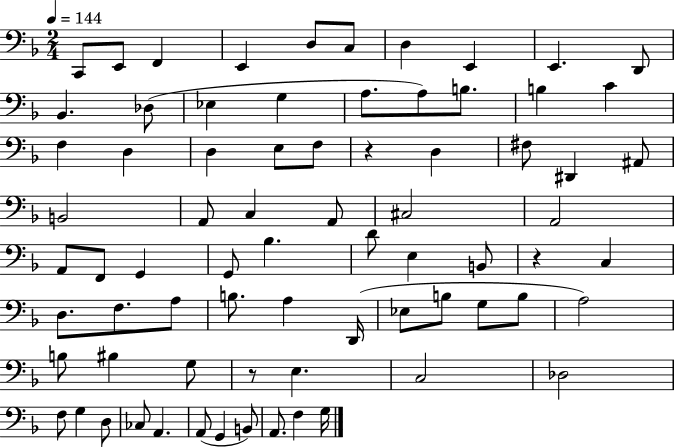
C2/e E2/e F2/q E2/q D3/e C3/e D3/q E2/q E2/q. D2/e Bb2/q. Db3/e Eb3/q G3/q A3/e. A3/e B3/e. B3/q C4/q F3/q D3/q D3/q E3/e F3/e R/q D3/q F#3/e D#2/q A#2/e B2/h A2/e C3/q A2/e C#3/h A2/h A2/e F2/e G2/q G2/e Bb3/q. D4/e E3/q B2/e R/q C3/q D3/e. F3/e. A3/e B3/e. A3/q D2/s Eb3/e B3/e G3/e B3/e A3/h B3/e B#3/q G3/e R/e E3/q. C3/h Db3/h F3/e G3/q D3/e Cb3/e A2/q. A2/e G2/q B2/e A2/e. F3/q G3/s